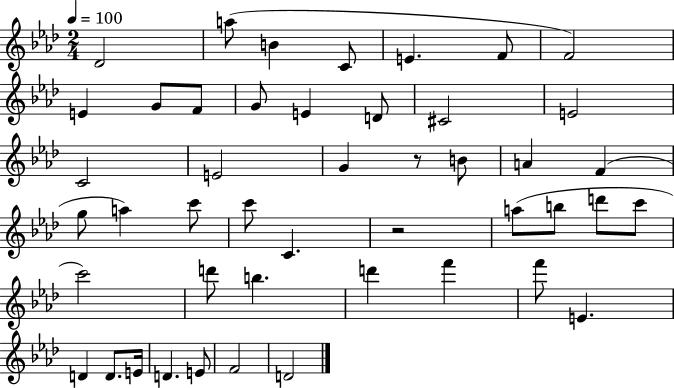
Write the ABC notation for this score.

X:1
T:
M:2/4
L:1/8
Q:1/4=100
K:Ab
D4 | (=a =B2 C | =E3 F | F4) |
=E2 G F | G =E2 =D | ^C4 | =E4 |
C4 | =E4 | G2 z =B | =A2 (F2 |
g =a2) c' | c' C3 | z4 | (=a =b =d' c' |
c'4) | =d' =b3 | =d'2 f'2 | f' =E3 |
=D2 =D3/2 =E/2 | =D3 =E | F4 | =D4 |]